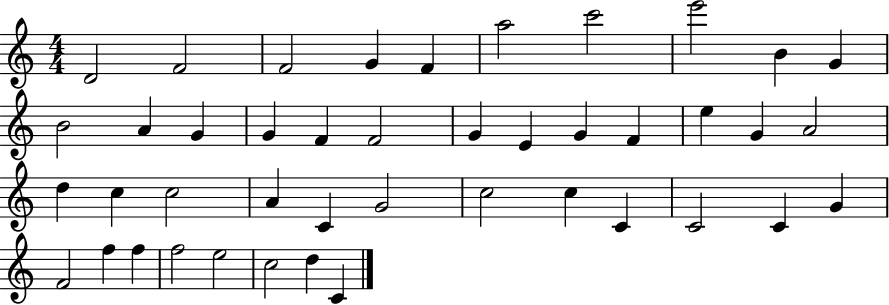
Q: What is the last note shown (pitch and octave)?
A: C4